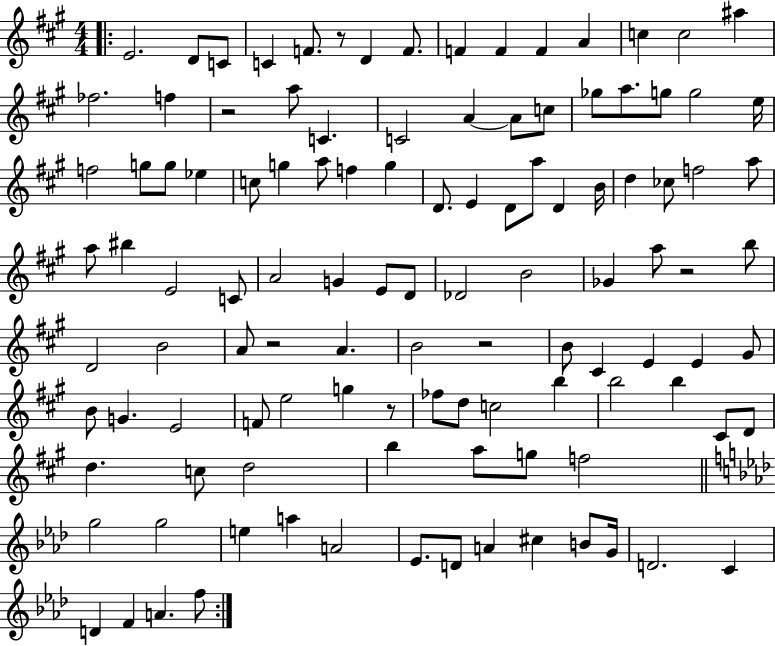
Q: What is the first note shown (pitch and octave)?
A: E4